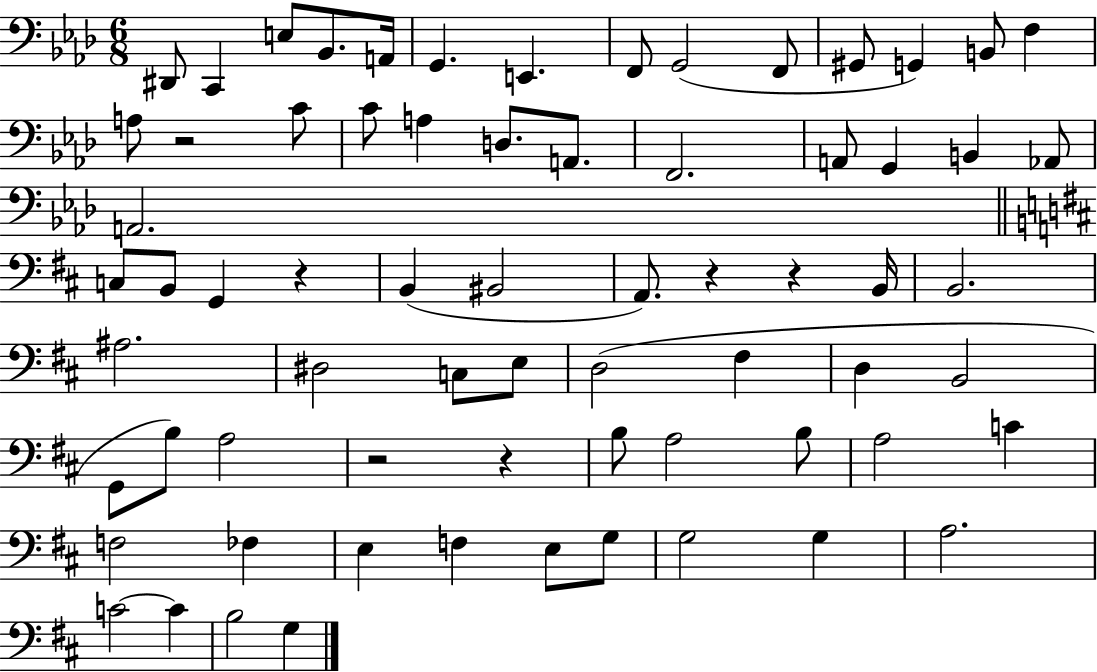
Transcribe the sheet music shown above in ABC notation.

X:1
T:
M:6/8
L:1/8
K:Ab clef=bass
^D,, C,,2 =E, B,,3/2 =A,,/2 | G,,3 =E,,3 | F,, (G,,4 F,, | ^G,, =G,,2) =B,, F,2 |
=A, z4 C | C =A,2 =D,3/2 =A,,3/2 | F,,6 | =A,, G,,2 =B,,2 _A,, |
=A,,6 ||
K:D clef=bass
=C, B,, G,,2 z2 | (B,,2 ^B,,4 | A,,3/2) z2 z2 B,,/2 | B,,6 |
^A,6 | ^D,4 =C, E, | (D,4 F,2 | D,2 B,,4 |
G,, B,) A,4 | z4 z2 | B, A,4 B, | A,4 =C2 |
=F,4 _F,2 | E,2 =F,2 E, G, | G,4 G,2 | A,6 |
=C4- =C2 | B,4 G,2 |]